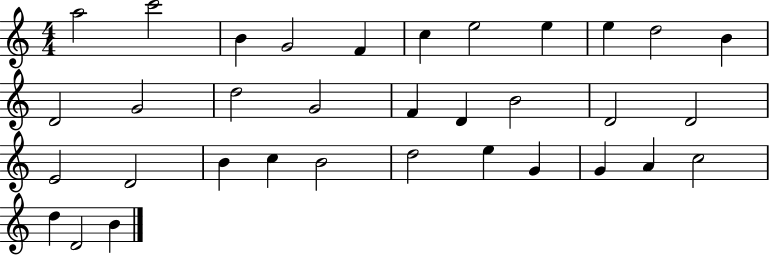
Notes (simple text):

A5/h C6/h B4/q G4/h F4/q C5/q E5/h E5/q E5/q D5/h B4/q D4/h G4/h D5/h G4/h F4/q D4/q B4/h D4/h D4/h E4/h D4/h B4/q C5/q B4/h D5/h E5/q G4/q G4/q A4/q C5/h D5/q D4/h B4/q